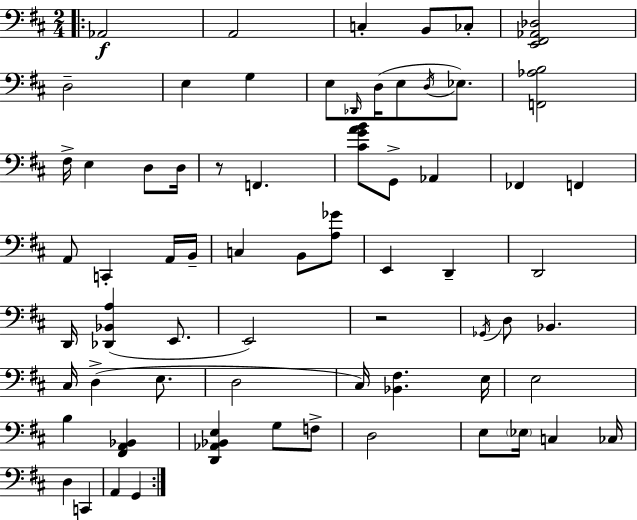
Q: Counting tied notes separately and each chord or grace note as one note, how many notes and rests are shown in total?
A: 67